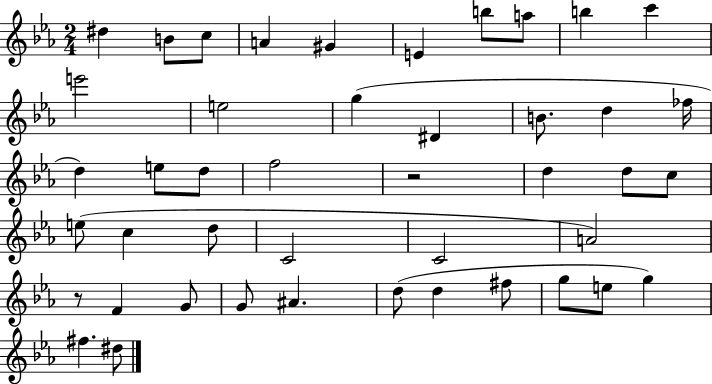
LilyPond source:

{
  \clef treble
  \numericTimeSignature
  \time 2/4
  \key ees \major
  dis''4 b'8 c''8 | a'4 gis'4 | e'4 b''8 a''8 | b''4 c'''4 | \break e'''2 | e''2 | g''4( dis'4 | b'8. d''4 fes''16 | \break d''4) e''8 d''8 | f''2 | r2 | d''4 d''8 c''8 | \break e''8( c''4 d''8 | c'2 | c'2 | a'2) | \break r8 f'4 g'8 | g'8 ais'4. | d''8( d''4 fis''8 | g''8 e''8 g''4) | \break fis''4. dis''8 | \bar "|."
}